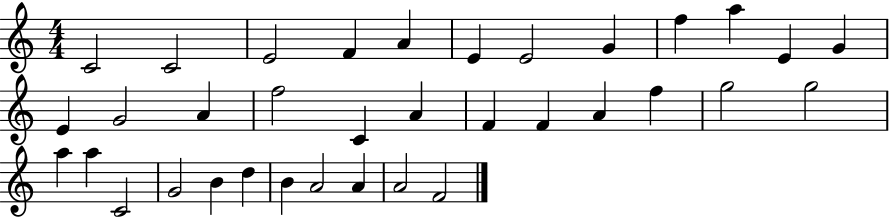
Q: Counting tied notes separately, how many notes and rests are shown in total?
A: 35